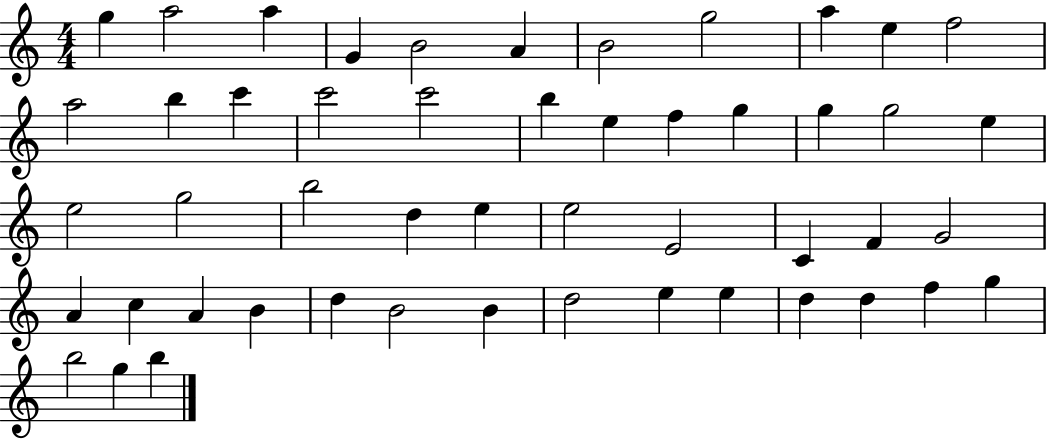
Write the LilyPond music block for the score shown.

{
  \clef treble
  \numericTimeSignature
  \time 4/4
  \key c \major
  g''4 a''2 a''4 | g'4 b'2 a'4 | b'2 g''2 | a''4 e''4 f''2 | \break a''2 b''4 c'''4 | c'''2 c'''2 | b''4 e''4 f''4 g''4 | g''4 g''2 e''4 | \break e''2 g''2 | b''2 d''4 e''4 | e''2 e'2 | c'4 f'4 g'2 | \break a'4 c''4 a'4 b'4 | d''4 b'2 b'4 | d''2 e''4 e''4 | d''4 d''4 f''4 g''4 | \break b''2 g''4 b''4 | \bar "|."
}